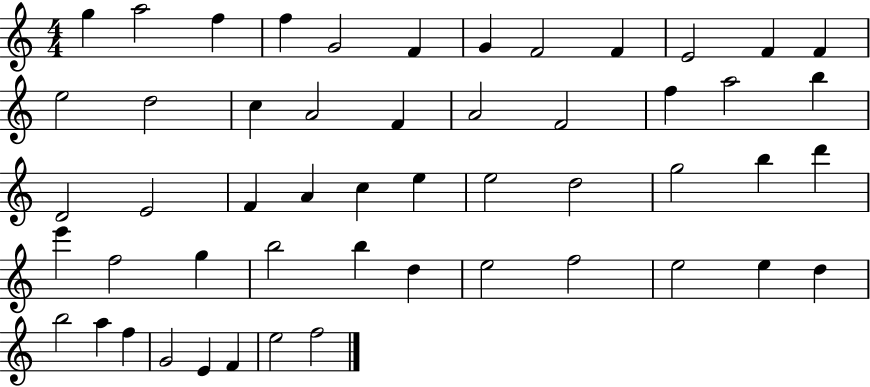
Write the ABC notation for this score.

X:1
T:
M:4/4
L:1/8
K:C
g2 a4 f2 | f2 G4 F2 | G2 F4 F2 | E4 F2 F2 |
e4 d4 | c2 A4 F2 | A4 F4 | f2 a4 b2 |
D4 E4 | F2 A2 c2 e2 | e4 d4 | g4 b2 d'2 |
e'2 f4 g2 | b4 b2 d2 | e4 f4 | e4 e2 d2 |
b4 a2 f2 | G4 E2 F2 | e4 f4 |]